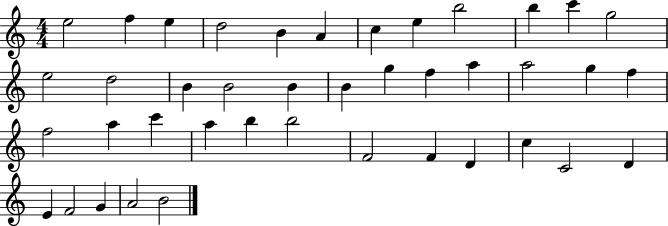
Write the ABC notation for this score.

X:1
T:
M:4/4
L:1/8
K:C
e4 f2 e2 | d4 B2 A2 | c2 e2 b4 | b2 c'2 g4 |
e4 d4 | B2 B4 B2 | B2 g2 f2 a2 | a4 g2 f2 |
f4 a2 c'2 | a2 b2 b4 | F4 F2 D2 | c2 C4 D2 |
E2 F4 G2 | A4 B4 |]